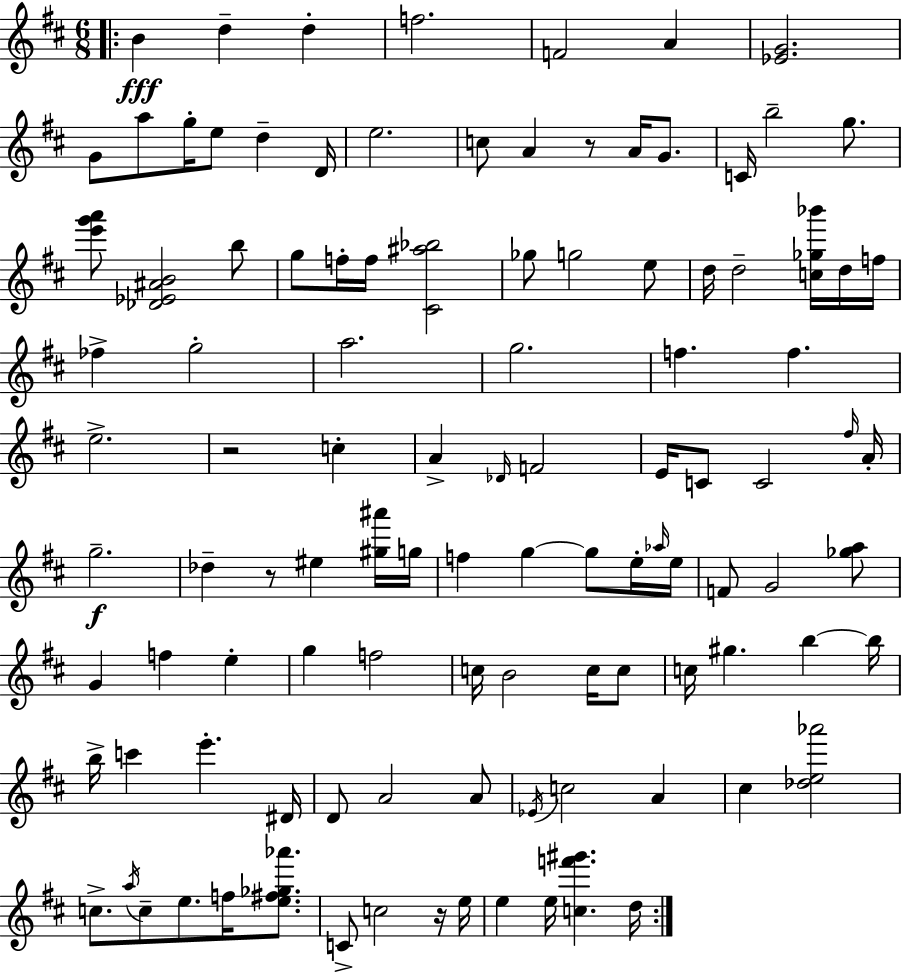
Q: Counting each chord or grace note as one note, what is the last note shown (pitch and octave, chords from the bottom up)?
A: D5